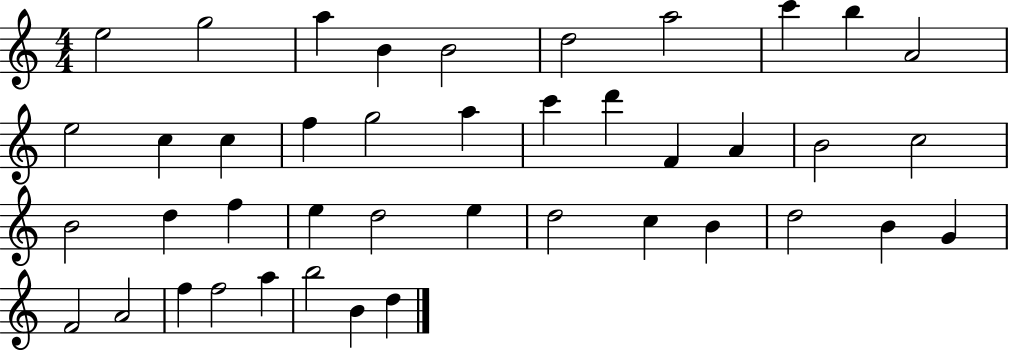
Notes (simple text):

E5/h G5/h A5/q B4/q B4/h D5/h A5/h C6/q B5/q A4/h E5/h C5/q C5/q F5/q G5/h A5/q C6/q D6/q F4/q A4/q B4/h C5/h B4/h D5/q F5/q E5/q D5/h E5/q D5/h C5/q B4/q D5/h B4/q G4/q F4/h A4/h F5/q F5/h A5/q B5/h B4/q D5/q